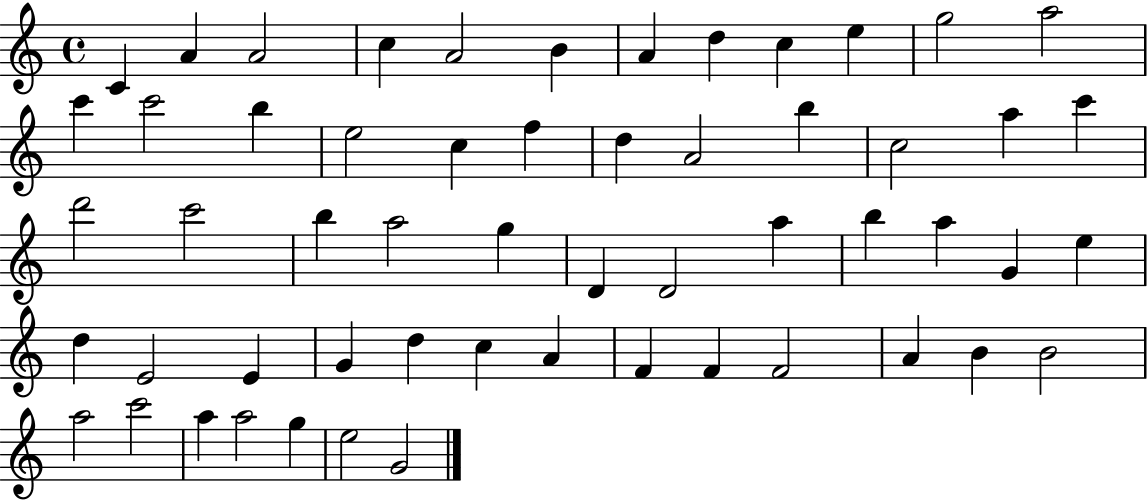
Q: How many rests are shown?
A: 0